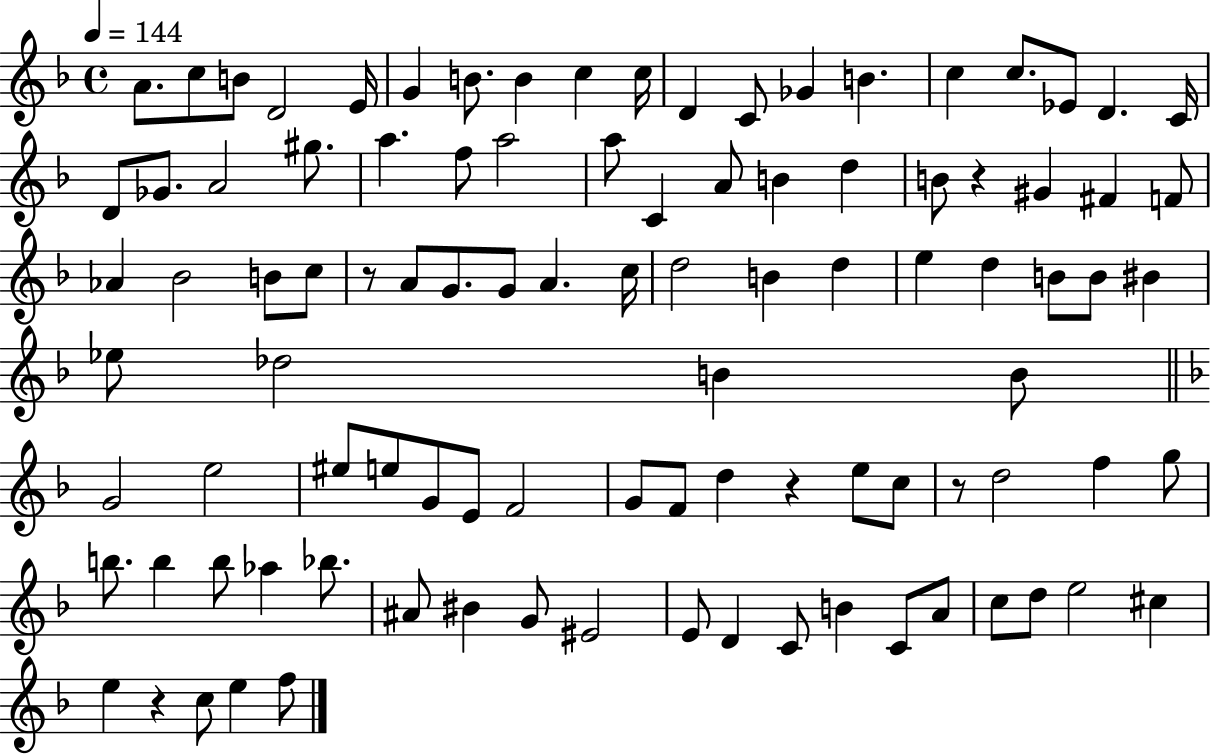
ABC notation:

X:1
T:
M:C
L:1/8
Q:1/4=144
K:F
A3/2 c =B D4 E/2 | G2 =B3/2 =B2 c2 c/2 | D2 C _G2 =B3 | c2 c3/2 _E D3 C/2 |
D _G3/2 A4 ^g3/2 | a3 f a4 | a C2 A =B2 d2 | =B z2 ^G2 ^F2 =F |
_A2 B4 =B c | z A G3/2 G A3 c/2 | d4 =B2 d2 | e2 d2 =B =B ^B2 |
_e _d4 =B2 =B ||
K:Dm
G4 e4 | ^e =e G =E F4 | G F d2 z2 e c | z d4 f2 g |
=b3/2 =b2 =b _a2 _b3/2 | ^A ^B2 G ^E4 | E D2 C =B2 C A | c d e4 ^c2 |
e2 z2 c e2 f |]